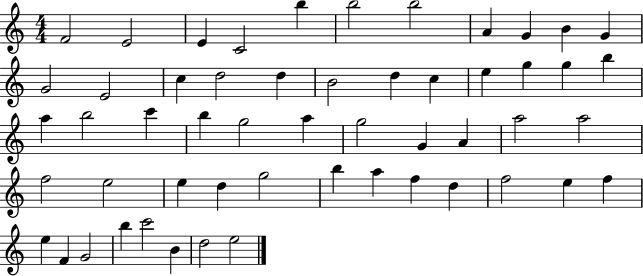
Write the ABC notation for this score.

X:1
T:
M:4/4
L:1/8
K:C
F4 E4 | E2 C4 b2 | b4 b4 | A2 G2 B2 G2 |
G4 E4 | c2 d4 d2 | B4 d2 c2 | e2 g2 g2 b2 |
a2 b4 c'2 | b2 g4 a2 | g4 G2 A2 | a4 a4 |
f4 e4 | e2 d2 g4 | b2 a2 f2 d2 | f4 e2 f2 |
e2 F2 G4 | b2 c'4 B2 | d4 e4 |]